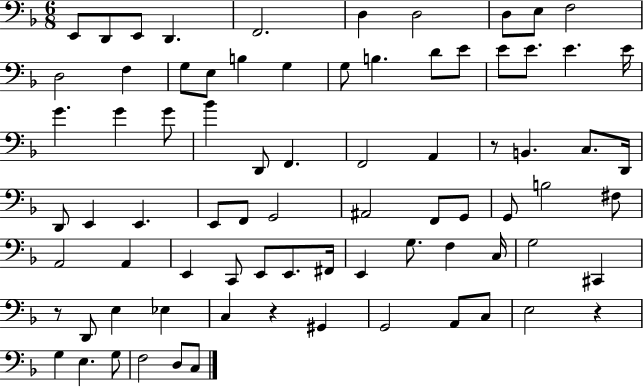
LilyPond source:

{
  \clef bass
  \numericTimeSignature
  \time 6/8
  \key f \major
  e,8 d,8 e,8 d,4. | f,2. | d4 d2 | d8 e8 f2 | \break d2 f4 | g8 e8 b4 g4 | g8 b4. d'8 e'8 | e'8 e'8. e'4. e'16 | \break g'4. g'4 g'8 | bes'4 d,8 f,4. | f,2 a,4 | r8 b,4. c8. d,16 | \break d,8 e,4 e,4. | e,8 f,8 g,2 | ais,2 f,8 g,8 | g,8 b2 fis8 | \break a,2 a,4 | e,4 c,8 e,8 e,8. fis,16 | e,4 g8. f4 c16 | g2 cis,4 | \break r8 d,8 e4 ees4 | c4 r4 gis,4 | g,2 a,8 c8 | e2 r4 | \break g4 e4. g8 | f2 d8 c8 | \bar "|."
}